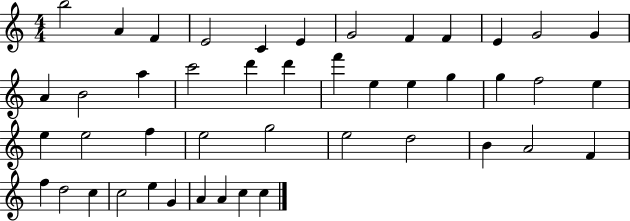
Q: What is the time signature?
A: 4/4